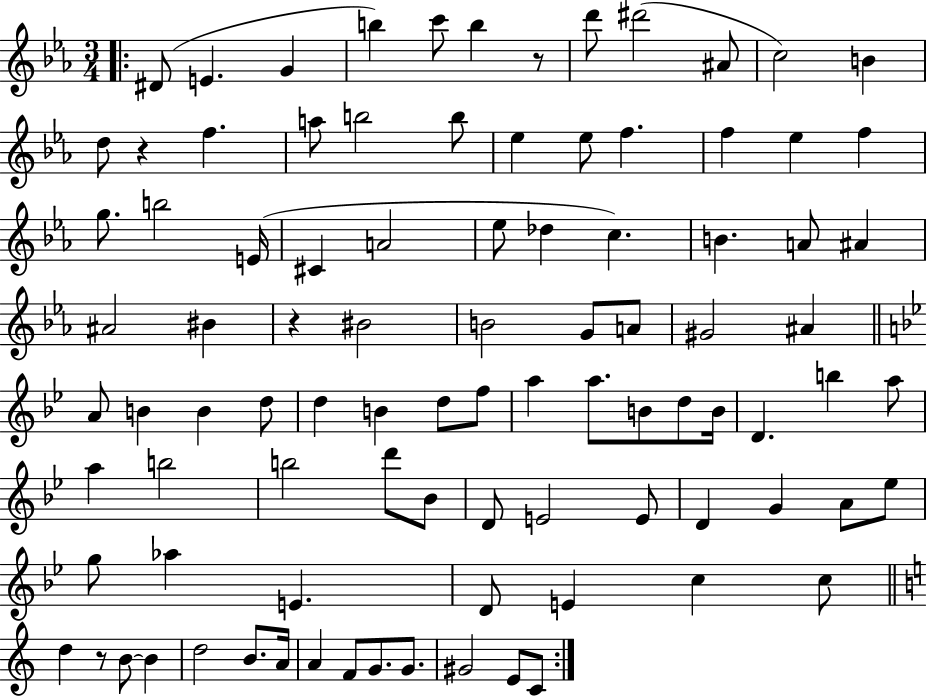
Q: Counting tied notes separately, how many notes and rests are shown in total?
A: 93